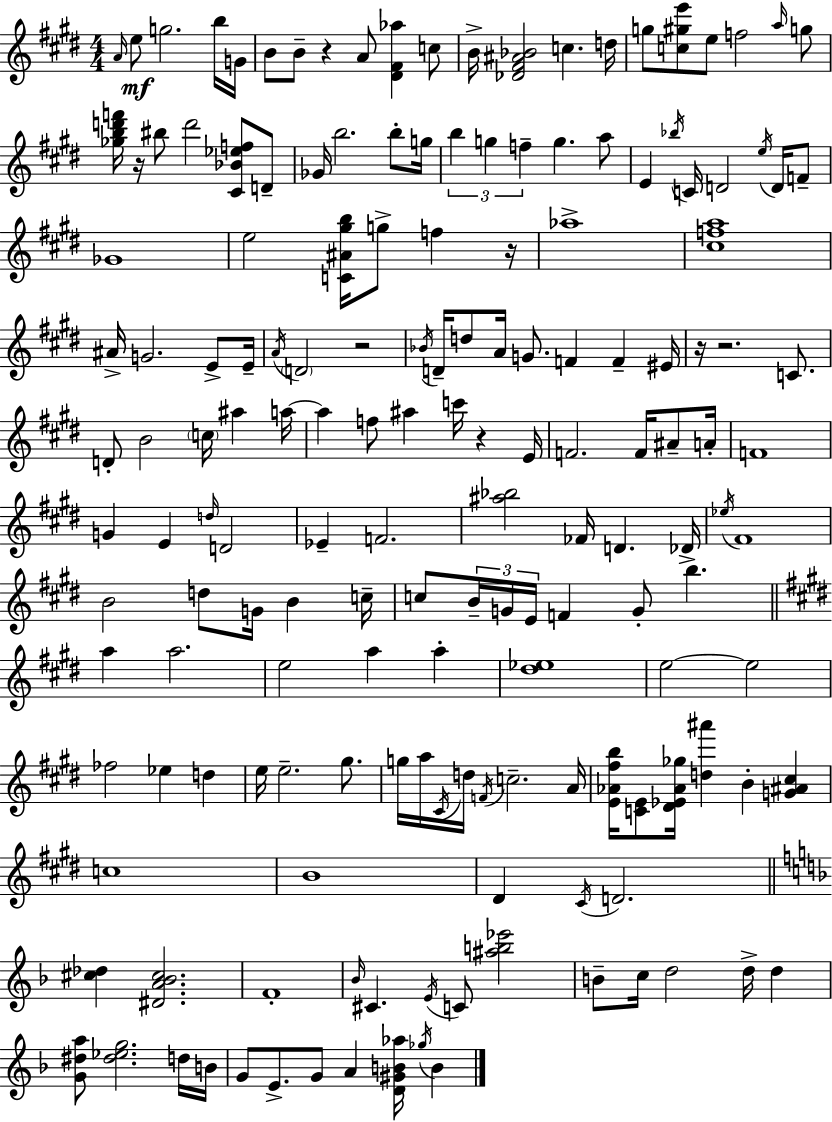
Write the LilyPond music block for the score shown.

{
  \clef treble
  \numericTimeSignature
  \time 4/4
  \key e \major
  \grace { a'16 }\mf e''8 g''2. b''16 g'16 | b'8 b'8-- r4 a'8 <dis' fis' aes''>4 c''8 | b'16-> <des' fis' ais' bes'>2 c''4. d''16 | g''8 <c'' gis'' e'''>8 e''8 f''2 \grace { a''16 } g''8 | \break <ges'' b'' d''' f'''>16 r16 bis''8 d'''2 <cis' bes' ees'' f''>8 d'8-- | ges'16 b''2. b''8-. g''16 | \tuplet 3/2 { b''4 g''4 f''4-- } g''4. a''8 | e'4 \acciaccatura { bes''16 } c'16 d'2 \acciaccatura { e''16 } d'16 f'8-- | \break ges'1 | e''2 <c' ais' gis'' b''>16 g''8-> f''4 r16 | aes''1-> | <cis'' f'' a''>1 | \break ais'16-> g'2. e'8-> e'16-- | \acciaccatura { a'16 } \parenthesize d'2 r2 | \acciaccatura { bes'16 } d'16-- d''8 a'16 g'8. f'4 f'4-- eis'16 | r16 r2. c'8. | \break d'8-. b'2 \parenthesize c''16 ais''4 a''16~ | a''4 f''8 ais''4 c'''16 r4 e'16 | f'2. f'16 ais'8-- a'16-. | f'1 | \break g'4 e'4 \grace { d''16 } d'2 | ees'4-- f'2. | <ais'' bes''>2 fes'16 d'4. des'16-> | \acciaccatura { ees''16 } fis'1 | \break b'2 d''8 g'16 b'4 c''16-- | c''8 \tuplet 3/2 { b'16-- g'16 e'16 } f'4 g'8-. b''4. | \bar "||" \break \key e \major a''4 a''2. | e''2 a''4 a''4-. | <dis'' ees''>1 | e''2~ e''2 | \break fes''2 ees''4 d''4 | e''16 e''2.-- gis''8. | g''16 a''16 \acciaccatura { cis'16 } d''16 \acciaccatura { f'16 } c''2.-- a'16 | <e' aes' fis'' b''>16 <c' e'>8 <dis' ees' aes' ges''>16 <d'' ais'''>4 b'4-. <g' ais' cis''>4 | \break c''1 | b'1 | dis'4 \acciaccatura { cis'16 } d'2. | \bar "||" \break \key f \major <cis'' des''>4 <dis' a' bes' cis''>2. | f'1-. | \grace { bes'16 } cis'4. \acciaccatura { e'16 } c'8 <ais'' b'' ees'''>2 | b'8-- c''16 d''2 d''16-> d''4 | \break <g' dis'' a''>8 <dis'' ees'' g''>2. d''16 b'16 | g'8 e'8.-> g'8 a'4 <d' gis' b' aes''>16 \acciaccatura { ges''16 } b'4 | \bar "|."
}